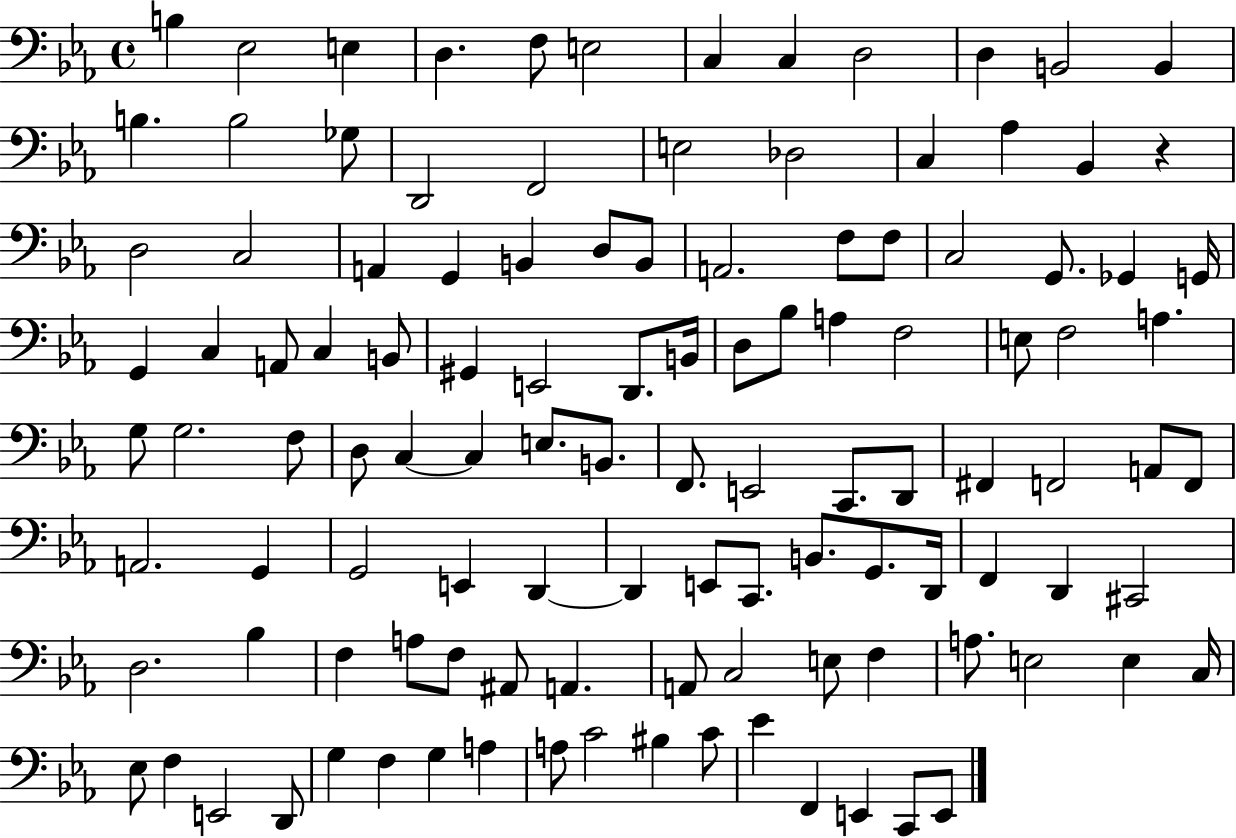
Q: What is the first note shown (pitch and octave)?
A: B3